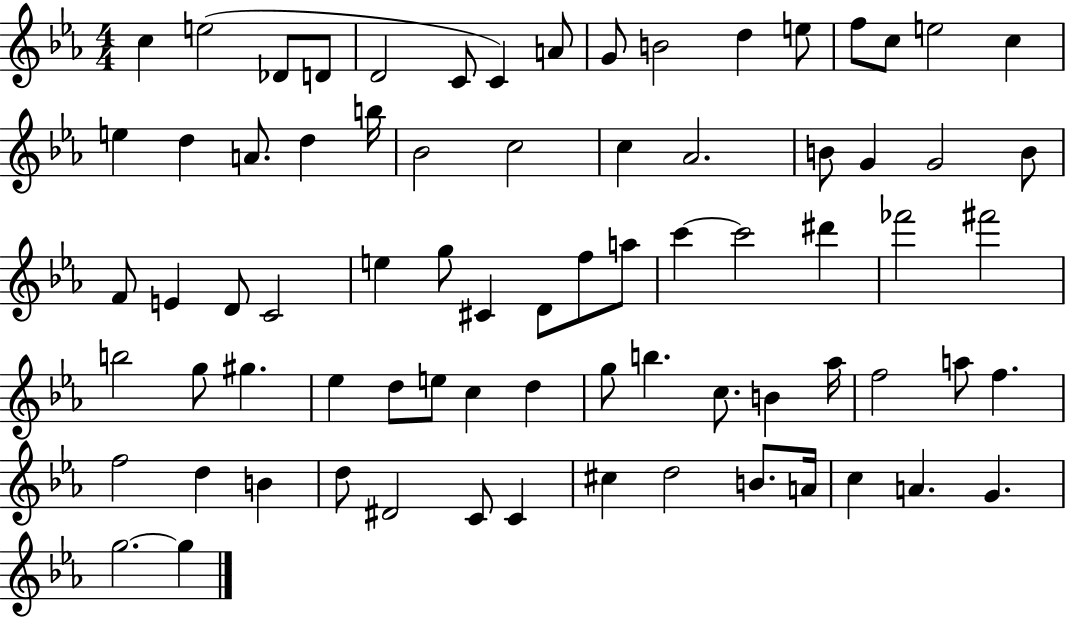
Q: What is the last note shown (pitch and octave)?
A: G5